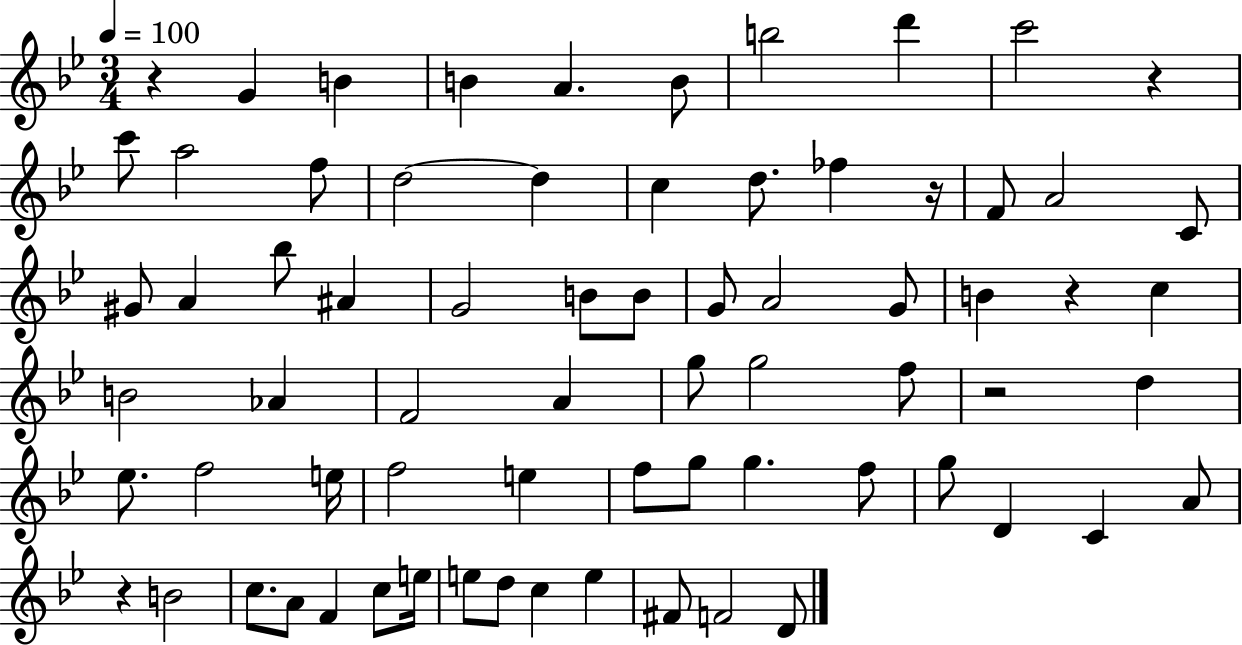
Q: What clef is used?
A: treble